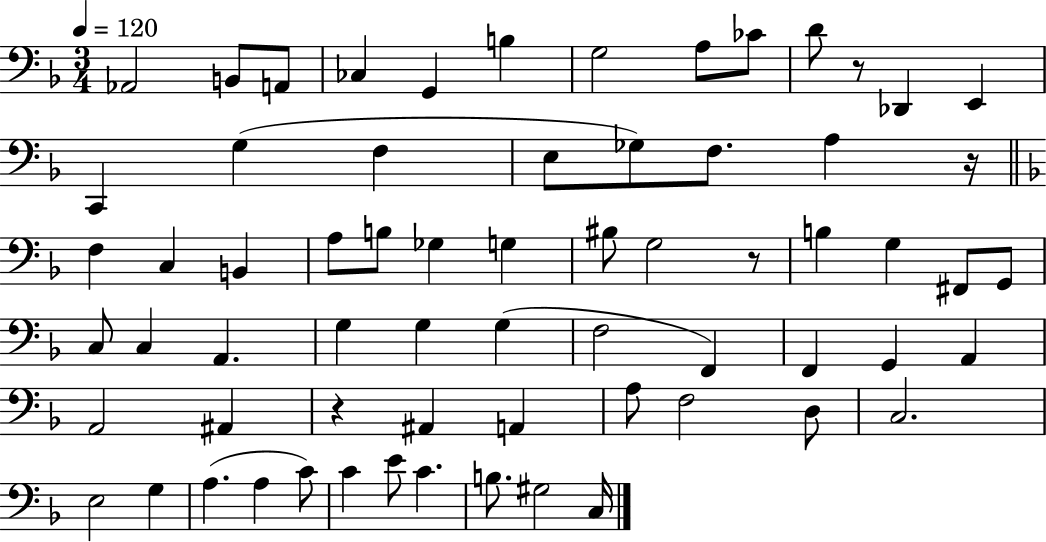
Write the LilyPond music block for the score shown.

{
  \clef bass
  \numericTimeSignature
  \time 3/4
  \key f \major
  \tempo 4 = 120
  aes,2 b,8 a,8 | ces4 g,4 b4 | g2 a8 ces'8 | d'8 r8 des,4 e,4 | \break c,4 g4( f4 | e8 ges8) f8. a4 r16 | \bar "||" \break \key f \major f4 c4 b,4 | a8 b8 ges4 g4 | bis8 g2 r8 | b4 g4 fis,8 g,8 | \break c8 c4 a,4. | g4 g4 g4( | f2 f,4) | f,4 g,4 a,4 | \break a,2 ais,4 | r4 ais,4 a,4 | a8 f2 d8 | c2. | \break e2 g4 | a4.( a4 c'8) | c'4 e'8 c'4. | b8. gis2 c16 | \break \bar "|."
}